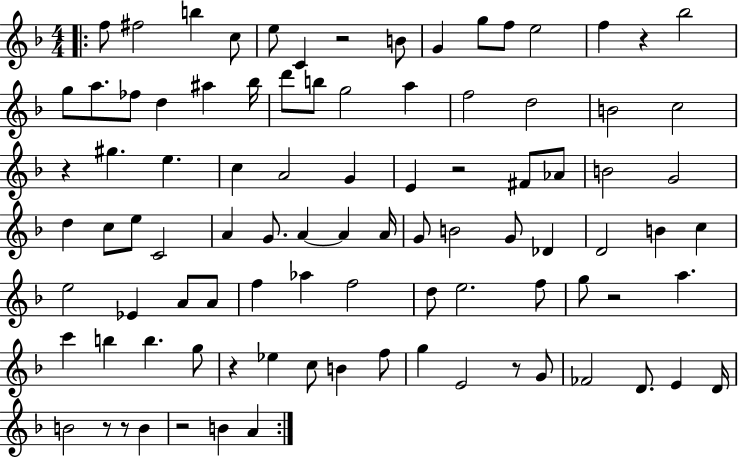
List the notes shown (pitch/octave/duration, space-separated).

F5/e F#5/h B5/q C5/e E5/e C4/q R/h B4/e G4/q G5/e F5/e E5/h F5/q R/q Bb5/h G5/e A5/e. Fb5/e D5/q A#5/q Bb5/s D6/e B5/e G5/h A5/q F5/h D5/h B4/h C5/h R/q G#5/q. E5/q. C5/q A4/h G4/q E4/q R/h F#4/e Ab4/e B4/h G4/h D5/q C5/e E5/e C4/h A4/q G4/e. A4/q A4/q A4/s G4/e B4/h G4/e Db4/q D4/h B4/q C5/q E5/h Eb4/q A4/e A4/e F5/q Ab5/q F5/h D5/e E5/h. F5/e G5/e R/h A5/q. C6/q B5/q B5/q. G5/e R/q Eb5/q C5/e B4/q F5/e G5/q E4/h R/e G4/e Fb4/h D4/e. E4/q D4/s B4/h R/e R/e B4/q R/h B4/q A4/q